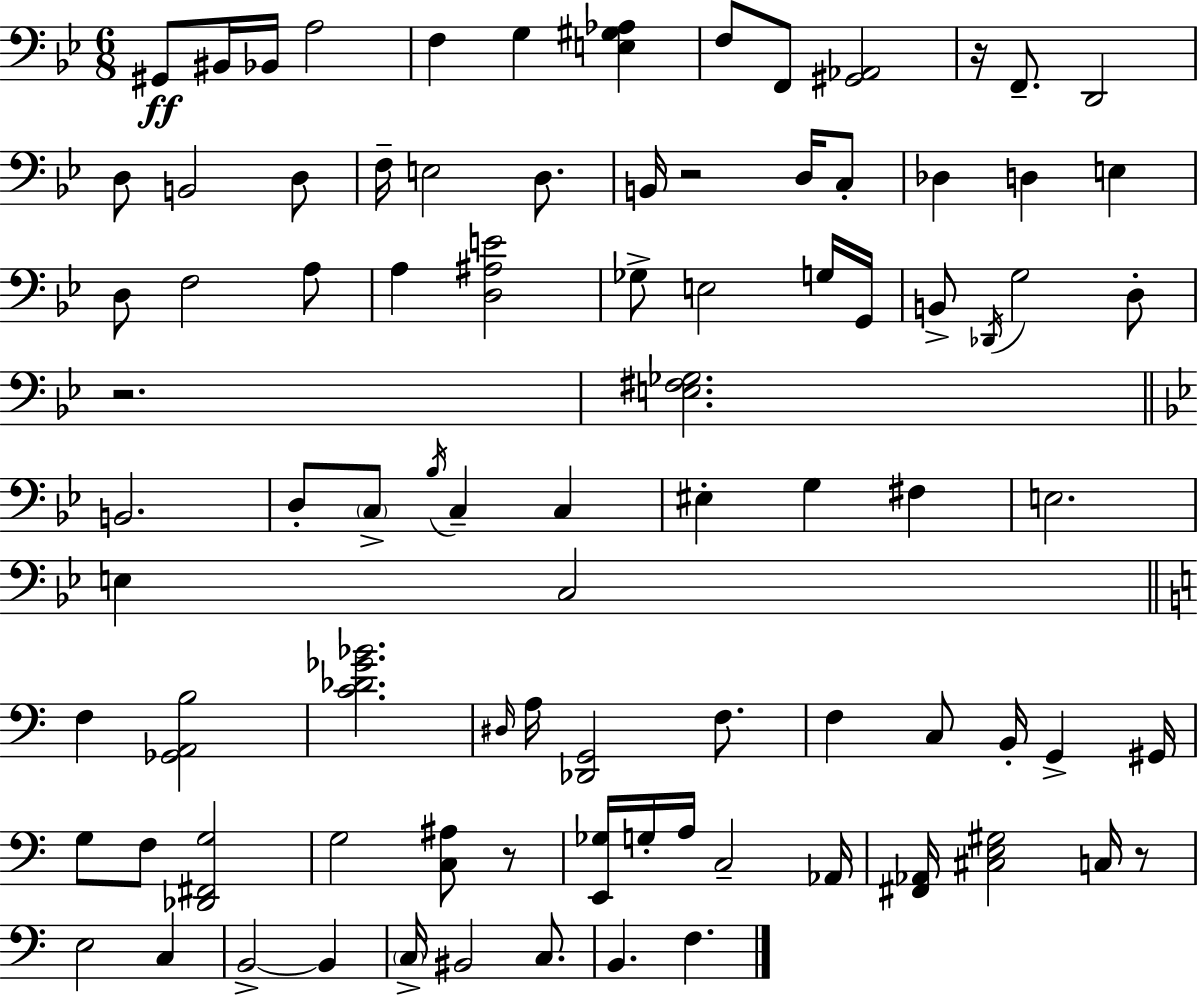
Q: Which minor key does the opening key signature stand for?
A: G minor